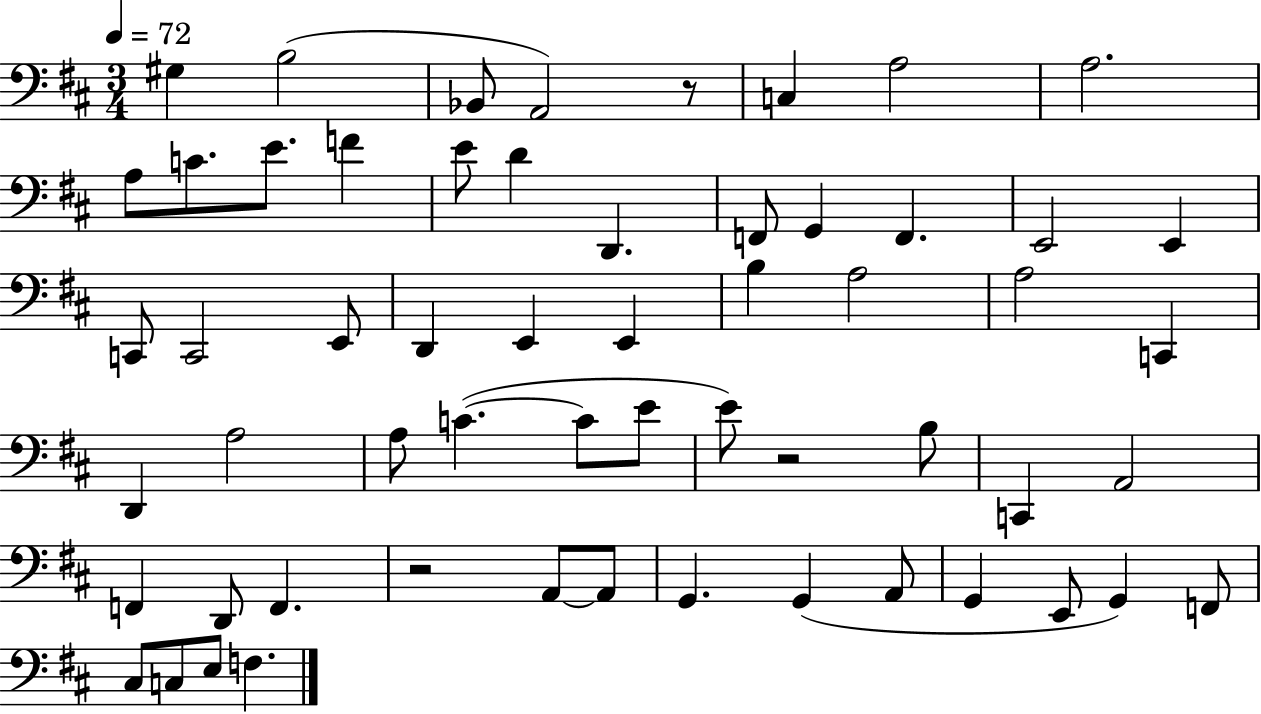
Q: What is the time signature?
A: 3/4